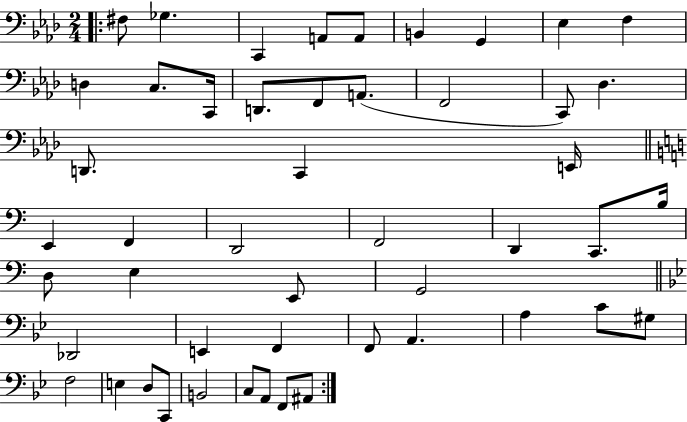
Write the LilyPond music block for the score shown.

{
  \clef bass
  \numericTimeSignature
  \time 2/4
  \key aes \major
  \repeat volta 2 { \bar ".|:" fis8 ges4. | c,4 a,8 a,8 | b,4 g,4 | ees4 f4 | \break d4 c8. c,16 | d,8. f,8 a,8.( | f,2 | c,8) des4. | \break d,8. c,4 e,16 | \bar "||" \break \key c \major e,4 f,4 | d,2 | f,2 | d,4 c,8. b16 | \break d8 e4 e,8 | g,2 | \bar "||" \break \key g \minor des,2 | e,4 f,4 | f,8 a,4. | a4 c'8 gis8 | \break f2 | e4 d8 c,8 | b,2 | c8 a,8 f,8 ais,8 | \break }
}